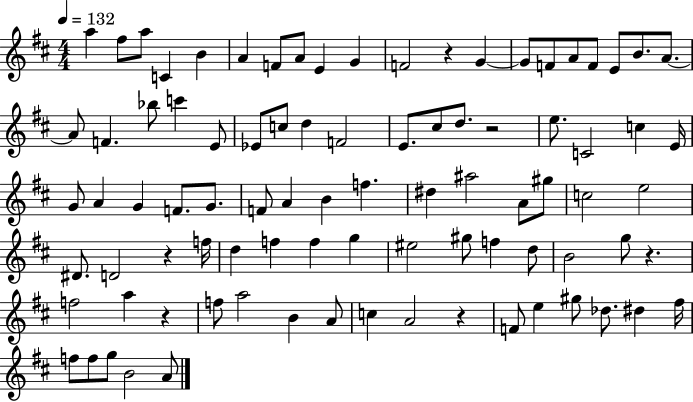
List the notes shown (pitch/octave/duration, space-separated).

A5/q F#5/e A5/e C4/q B4/q A4/q F4/e A4/e E4/q G4/q F4/h R/q G4/q G4/e F4/e A4/e F4/e E4/e B4/e. A4/e. A4/e F4/q. Bb5/e C6/q E4/e Eb4/e C5/e D5/q F4/h E4/e. C#5/e D5/e. R/h E5/e. C4/h C5/q E4/s G4/e A4/q G4/q F4/e. G4/e. F4/e A4/q B4/q F5/q. D#5/q A#5/h A4/e G#5/e C5/h E5/h D#4/e. D4/h R/q F5/s D5/q F5/q F5/q G5/q E#5/h G#5/e F5/q D5/e B4/h G5/e R/q. F5/h A5/q R/q F5/e A5/h B4/q A4/e C5/q A4/h R/q F4/e E5/q G#5/e Db5/e. D#5/q F#5/s F5/e F5/e G5/e B4/h A4/e